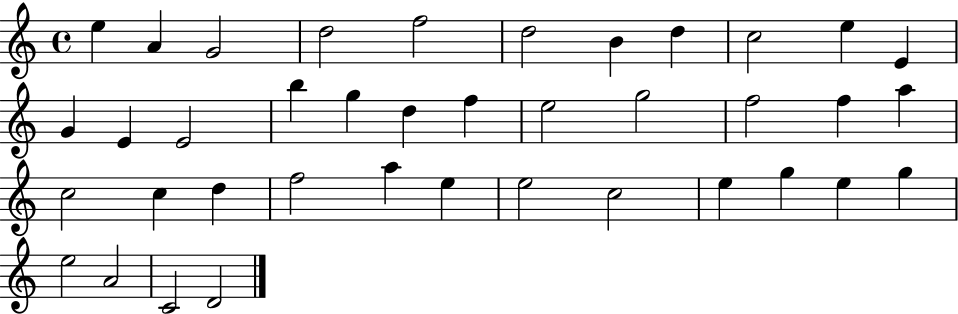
E5/q A4/q G4/h D5/h F5/h D5/h B4/q D5/q C5/h E5/q E4/q G4/q E4/q E4/h B5/q G5/q D5/q F5/q E5/h G5/h F5/h F5/q A5/q C5/h C5/q D5/q F5/h A5/q E5/q E5/h C5/h E5/q G5/q E5/q G5/q E5/h A4/h C4/h D4/h